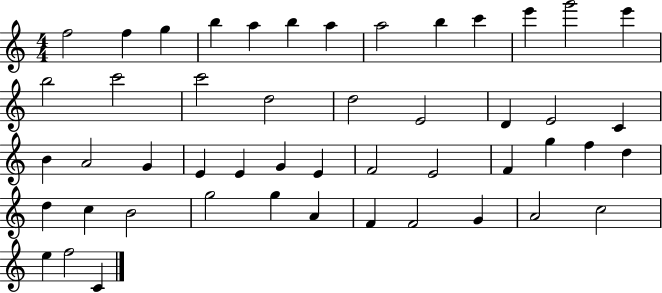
{
  \clef treble
  \numericTimeSignature
  \time 4/4
  \key c \major
  f''2 f''4 g''4 | b''4 a''4 b''4 a''4 | a''2 b''4 c'''4 | e'''4 g'''2 e'''4 | \break b''2 c'''2 | c'''2 d''2 | d''2 e'2 | d'4 e'2 c'4 | \break b'4 a'2 g'4 | e'4 e'4 g'4 e'4 | f'2 e'2 | f'4 g''4 f''4 d''4 | \break d''4 c''4 b'2 | g''2 g''4 a'4 | f'4 f'2 g'4 | a'2 c''2 | \break e''4 f''2 c'4 | \bar "|."
}